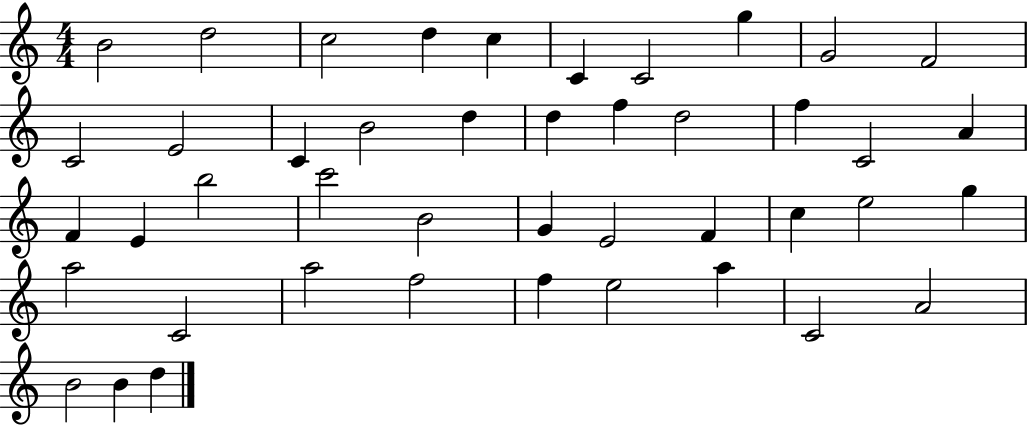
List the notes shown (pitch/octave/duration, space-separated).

B4/h D5/h C5/h D5/q C5/q C4/q C4/h G5/q G4/h F4/h C4/h E4/h C4/q B4/h D5/q D5/q F5/q D5/h F5/q C4/h A4/q F4/q E4/q B5/h C6/h B4/h G4/q E4/h F4/q C5/q E5/h G5/q A5/h C4/h A5/h F5/h F5/q E5/h A5/q C4/h A4/h B4/h B4/q D5/q